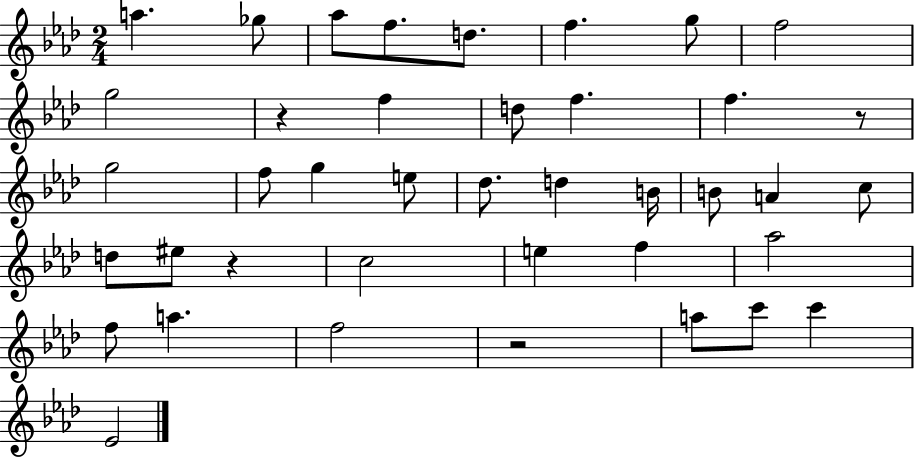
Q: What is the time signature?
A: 2/4